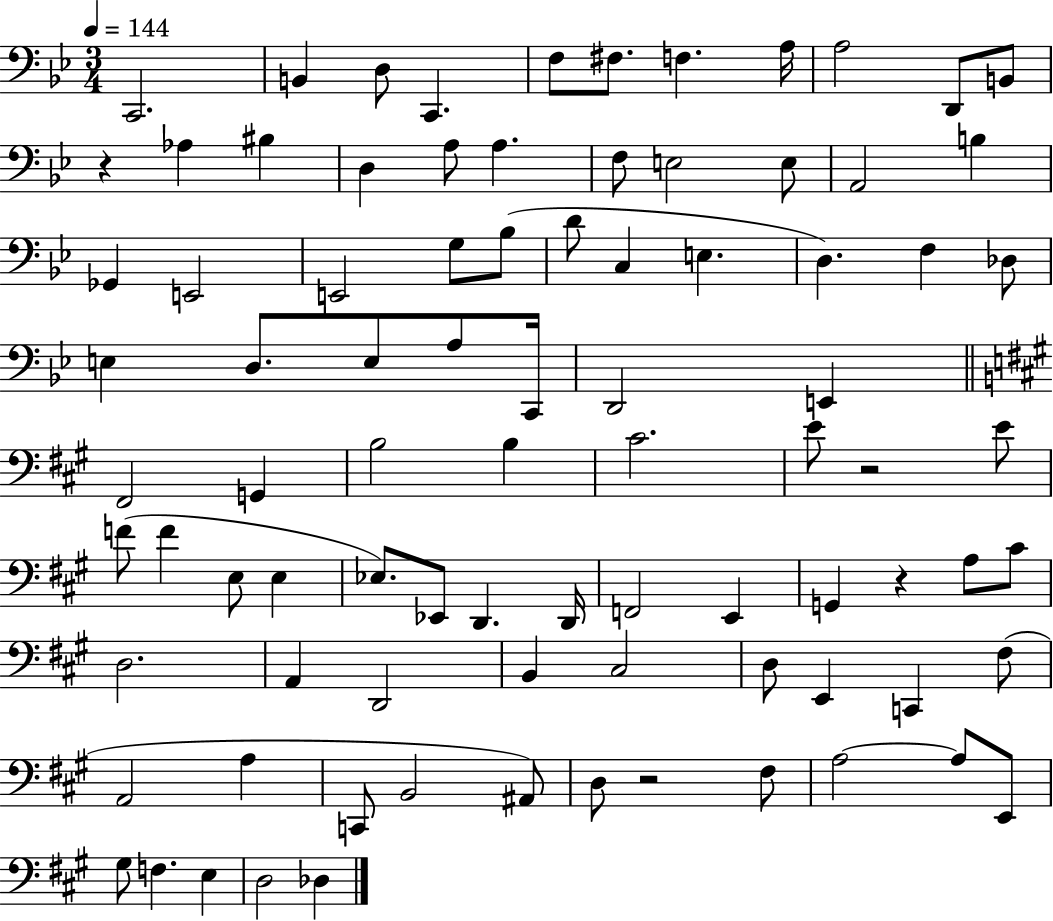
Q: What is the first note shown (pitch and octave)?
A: C2